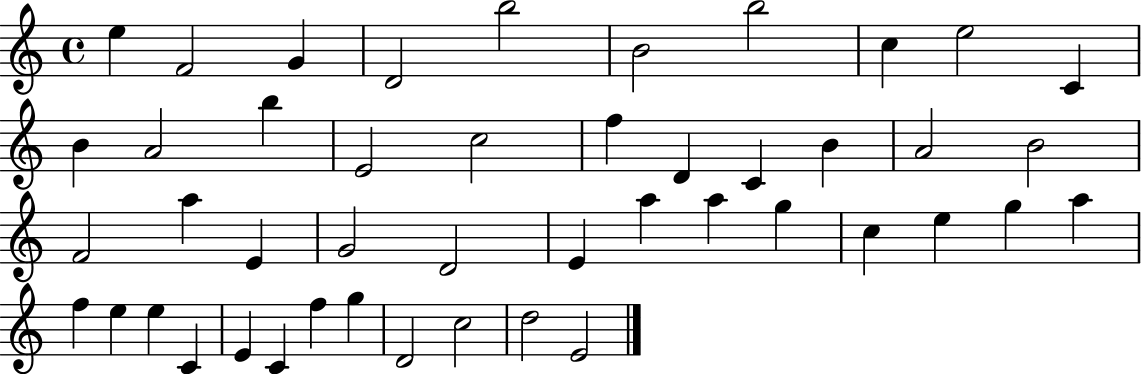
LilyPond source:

{
  \clef treble
  \time 4/4
  \defaultTimeSignature
  \key c \major
  e''4 f'2 g'4 | d'2 b''2 | b'2 b''2 | c''4 e''2 c'4 | \break b'4 a'2 b''4 | e'2 c''2 | f''4 d'4 c'4 b'4 | a'2 b'2 | \break f'2 a''4 e'4 | g'2 d'2 | e'4 a''4 a''4 g''4 | c''4 e''4 g''4 a''4 | \break f''4 e''4 e''4 c'4 | e'4 c'4 f''4 g''4 | d'2 c''2 | d''2 e'2 | \break \bar "|."
}